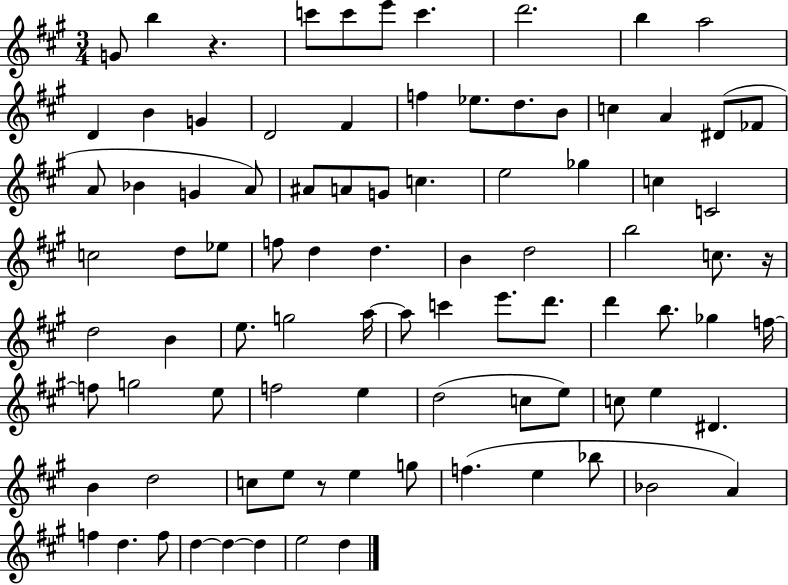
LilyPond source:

{
  \clef treble
  \numericTimeSignature
  \time 3/4
  \key a \major
  g'8 b''4 r4. | c'''8 c'''8 e'''8 c'''4. | d'''2. | b''4 a''2 | \break d'4 b'4 g'4 | d'2 fis'4 | f''4 ees''8. d''8. b'8 | c''4 a'4 dis'8( fes'8 | \break a'8 bes'4 g'4 a'8) | ais'8 a'8 g'8 c''4. | e''2 ges''4 | c''4 c'2 | \break c''2 d''8 ees''8 | f''8 d''4 d''4. | b'4 d''2 | b''2 c''8. r16 | \break d''2 b'4 | e''8. g''2 a''16~ | a''8 c'''4 e'''8. d'''8. | d'''4 b''8. ges''4 f''16~ | \break f''8 g''2 e''8 | f''2 e''4 | d''2( c''8 e''8) | c''8 e''4 dis'4. | \break b'4 d''2 | c''8 e''8 r8 e''4 g''8 | f''4.( e''4 bes''8 | bes'2 a'4) | \break f''4 d''4. f''8 | d''4~ d''4~ d''4 | e''2 d''4 | \bar "|."
}